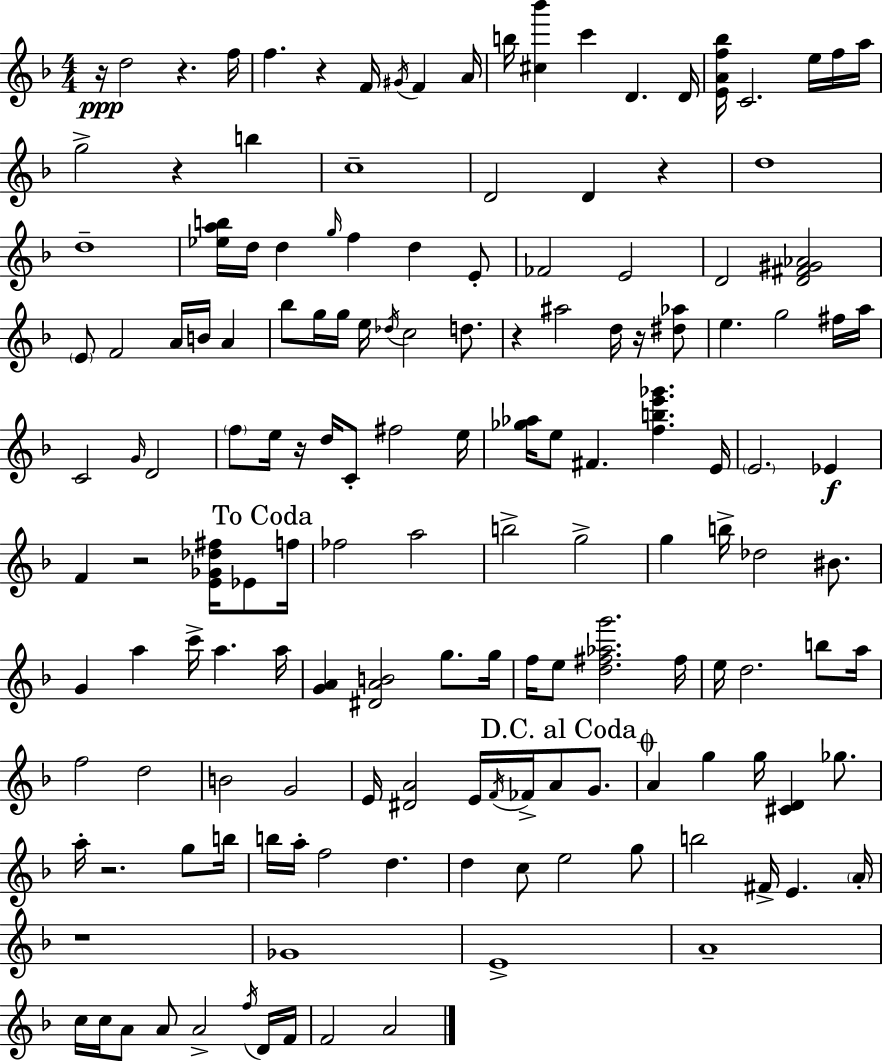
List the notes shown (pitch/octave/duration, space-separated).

R/s D5/h R/q. F5/s F5/q. R/q F4/s {G#4/s} F4/q A4/s B5/s [C#5,Bb6]/q C6/q D4/q. D4/s [E4,A4,F5,Bb5]/s C4/h. E5/s F5/s A5/s G5/h R/q B5/q C5/w D4/h D4/q R/q D5/w D5/w [Eb5,A5,B5]/s D5/s D5/q {G5/s} F5/q D5/q E4/e Fb4/h E4/h D4/h [D4,F#4,G#4,Ab4]/h E4/e F4/h A4/s B4/s A4/q Bb5/e G5/s G5/s E5/s {Db5/s} C5/h D5/e. R/q A#5/h D5/s R/s [D#5,Ab5]/e E5/q. G5/h F#5/s A5/s C4/h {G4/s} D4/h F5/e E5/s R/s D5/s C4/e F#5/h E5/s [Gb5,Ab5]/s E5/e F#4/q. [F5,B5,E6,Gb6]/q. E4/s E4/h. Eb4/q F4/q R/h [E4,Gb4,Db5,F#5]/s Eb4/e F5/s Fb5/h A5/h B5/h G5/h G5/q B5/s Db5/h B#4/e. G4/q A5/q C6/s A5/q. A5/s [G4,A4]/q [D#4,A4,B4]/h G5/e. G5/s F5/s E5/e [D5,F#5,Ab5,G6]/h. F#5/s E5/s D5/h. B5/e A5/s F5/h D5/h B4/h G4/h E4/s [D#4,A4]/h E4/s {F4/s} Fb4/s A4/e G4/e. A4/q G5/q G5/s [C#4,D4]/q Gb5/e. A5/s R/h. G5/e B5/s B5/s A5/s F5/h D5/q. D5/q C5/e E5/h G5/e B5/h F#4/s E4/q. A4/s R/w Gb4/w E4/w A4/w C5/s C5/s A4/e A4/e A4/h {F5/s} D4/s F4/s F4/h A4/h